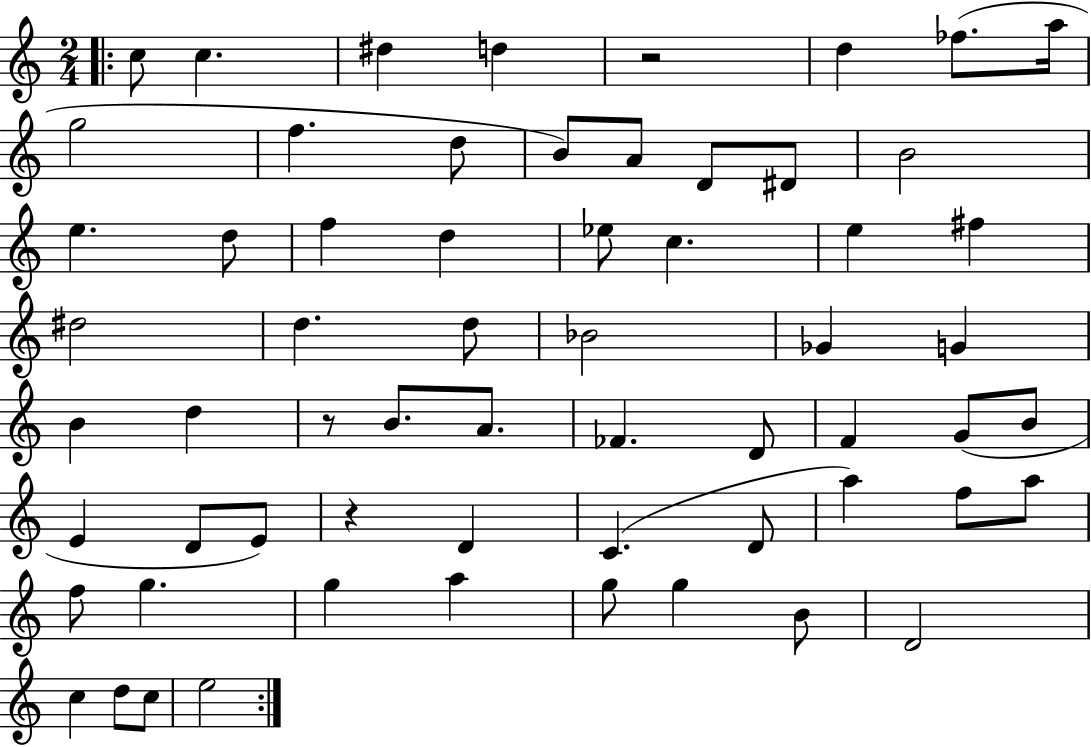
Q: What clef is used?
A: treble